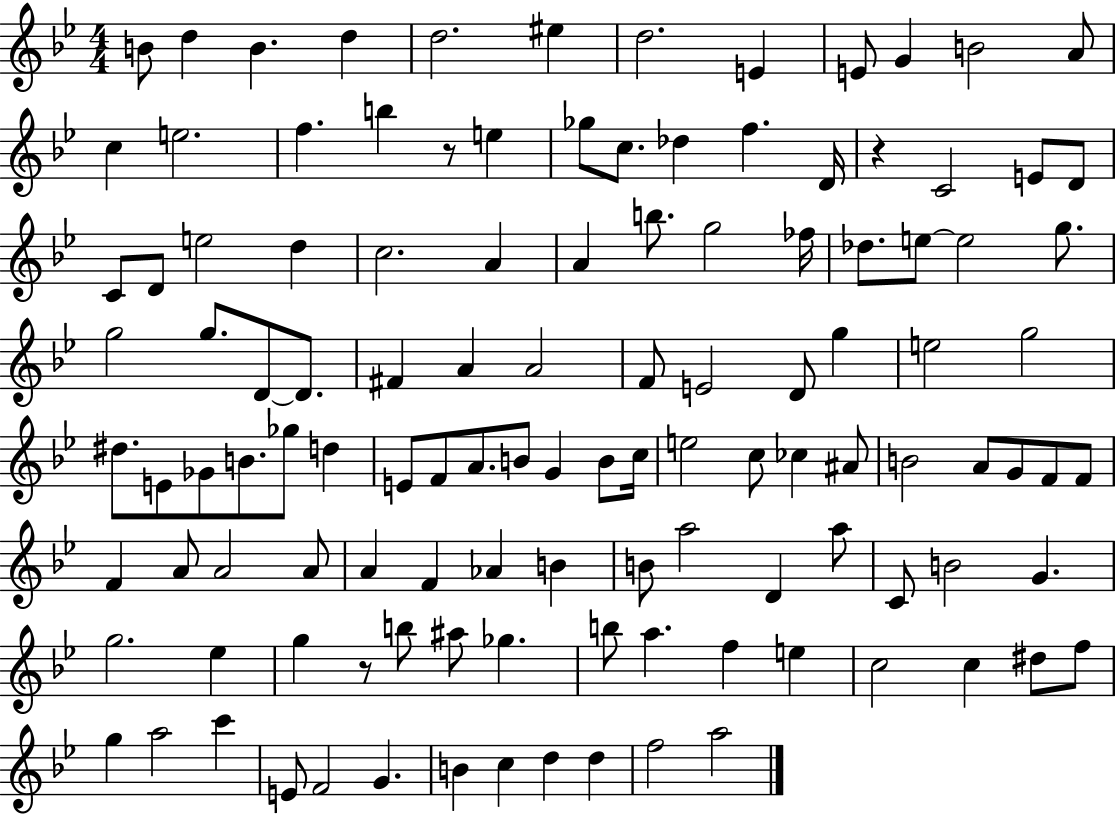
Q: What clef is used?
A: treble